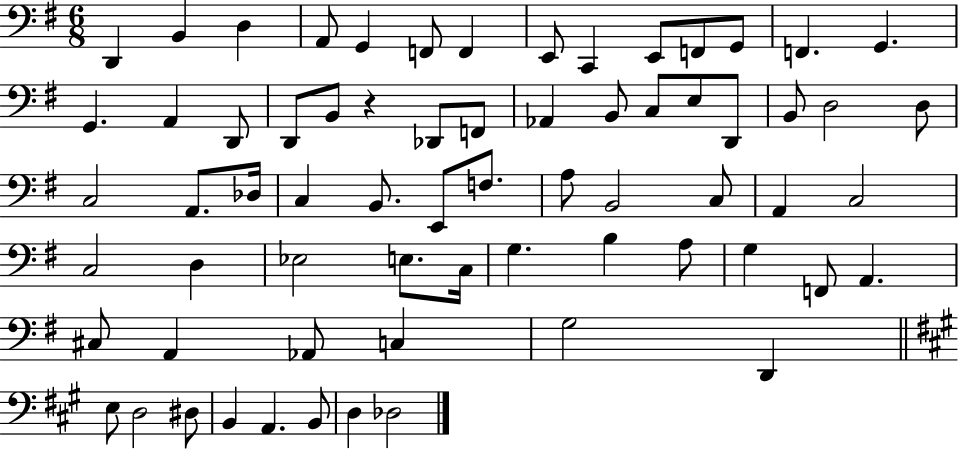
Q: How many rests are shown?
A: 1